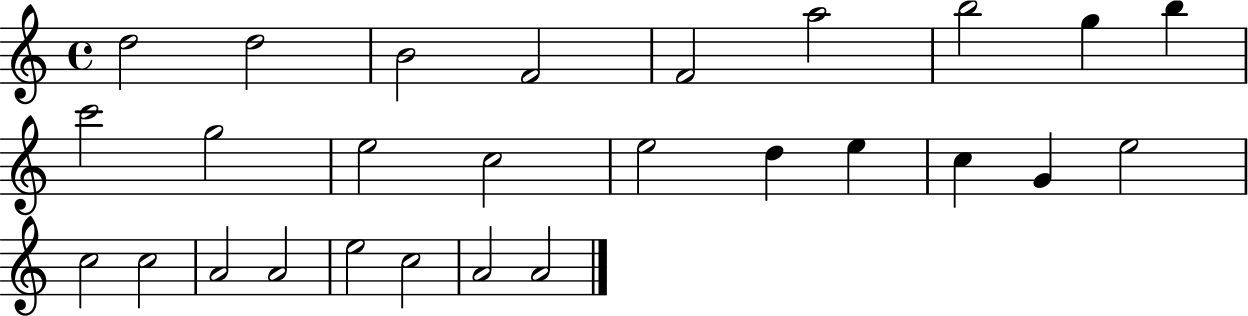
{
  \clef treble
  \time 4/4
  \defaultTimeSignature
  \key c \major
  d''2 d''2 | b'2 f'2 | f'2 a''2 | b''2 g''4 b''4 | \break c'''2 g''2 | e''2 c''2 | e''2 d''4 e''4 | c''4 g'4 e''2 | \break c''2 c''2 | a'2 a'2 | e''2 c''2 | a'2 a'2 | \break \bar "|."
}